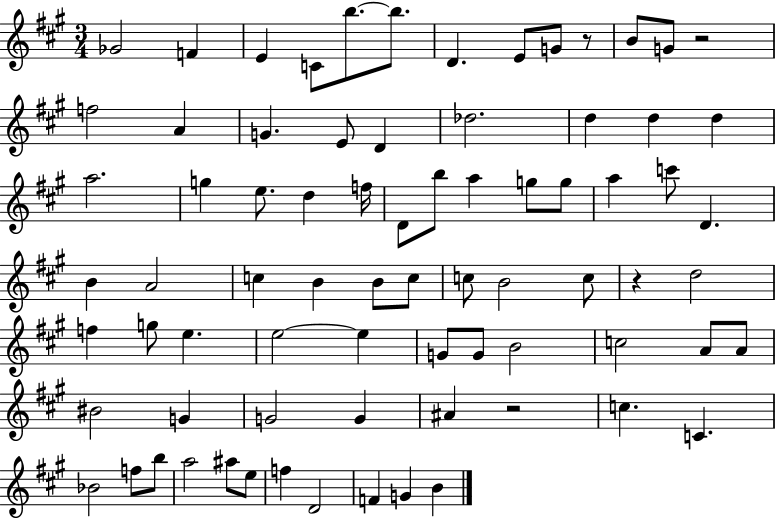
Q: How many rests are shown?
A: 4